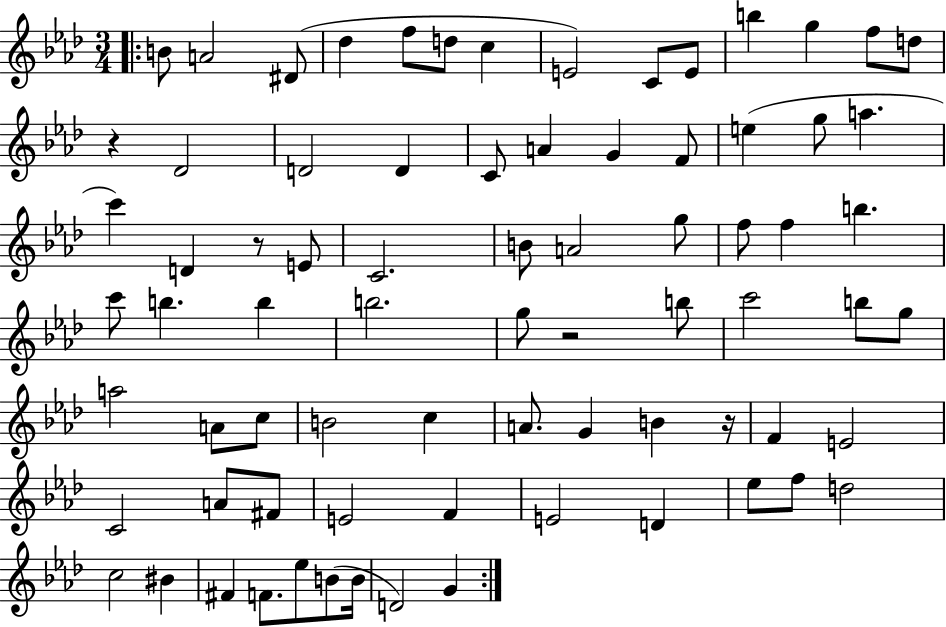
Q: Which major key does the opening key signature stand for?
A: Ab major